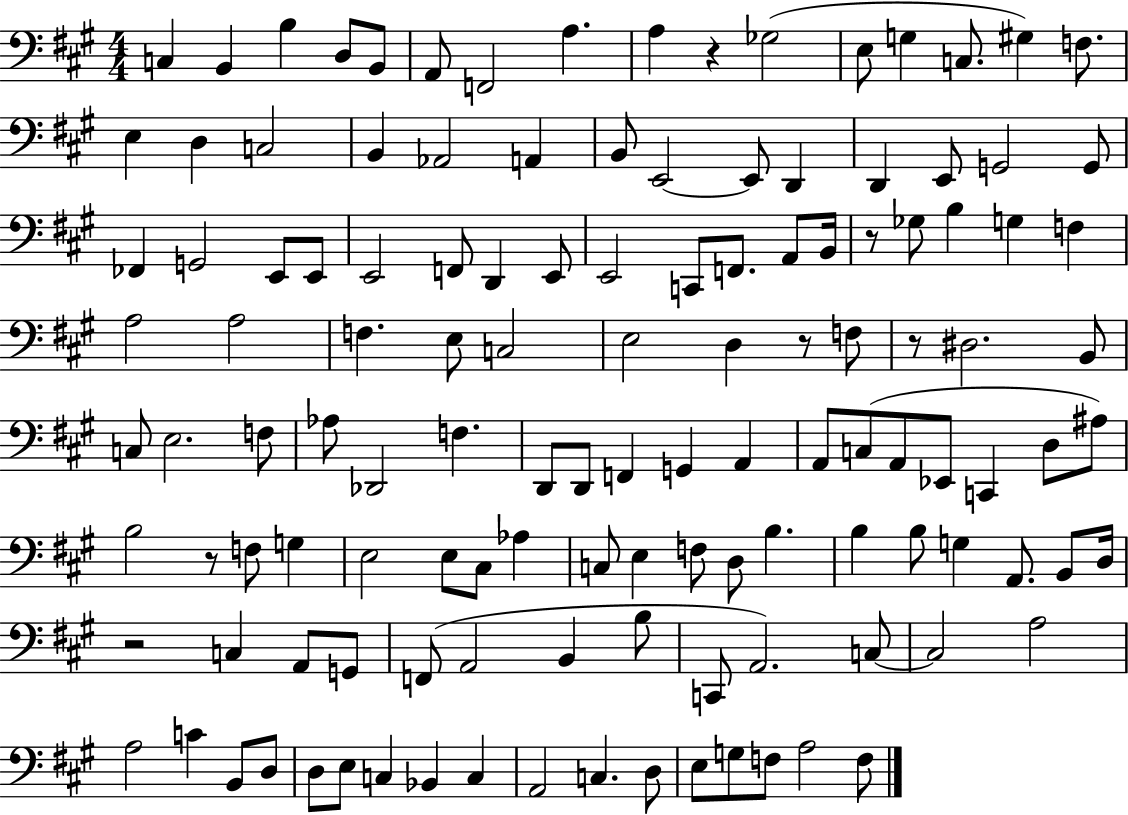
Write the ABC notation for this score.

X:1
T:
M:4/4
L:1/8
K:A clef=bass
=C,2 B,,2 B,2 D, B,, | A,, =F,,4 A,3 | A,2 z2 (_G,4 | E, =G,2 =C,3/2 ^G,2) =F,3/2 |
E,2 D,2 =C,4 | B,,2 _A,,4 =A,,2 | B,, E,,4- E,, D,,2 | D,,2 E,, =G,,4 =G,, |
_F,,2 =G,,4 E,, E,, | E,,4 =F,, D,,2 E,, | E,,4 =C,, =F,,3/2 A,, B,,/2 | z _G, B,2 =G,2 =F,2 |
A,4 A,4 | =F,3 E, =C,4 | E,4 D,2 z =F, | z ^D,6 B,, |
=C, E,6 =F, | _A, _D,,4 =F,3 | D,, D,, =F,,2 =G,,2 A,,2 | A,, (=C, A,, _E,, =C,,2 D, ^A,) |
B,4 z =F, =G,2 | E,4 E, C, _A,2 | =C, E,2 =F, D, B,3 | B,2 B, =G,2 A,,3/2 B,, D,/2 |
z4 =C,2 A,, =G,, | (=F,, A,,4 B,,2 B, | =C,, A,,6) =C,- | =C,4 A,4 |
A,4 =C2 B,, D, | D, E, =C,2 _B,,2 =C,2 | A,,4 =C,3 D, | E, =G, =F, A,4 =F, |]